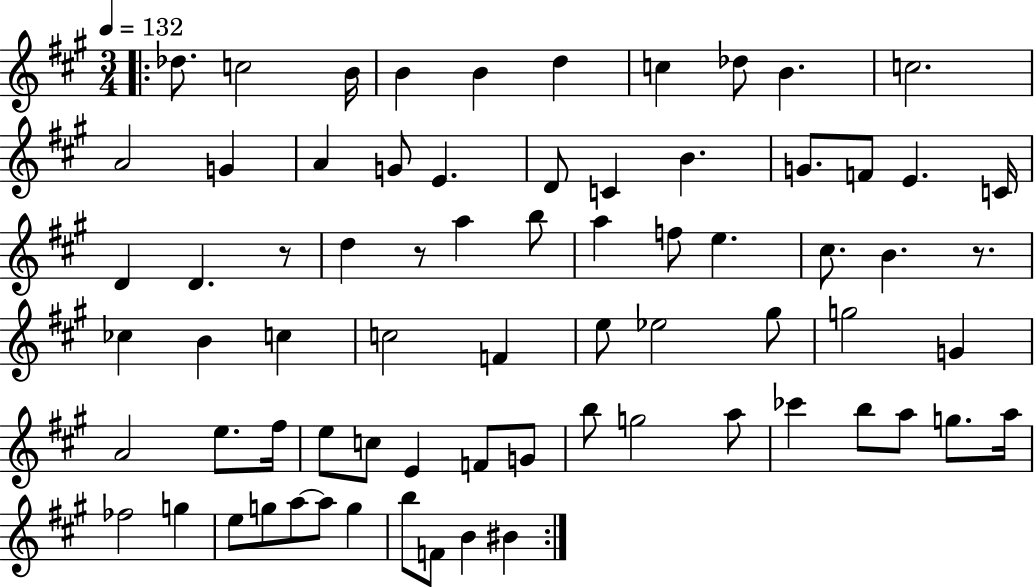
Db5/e. C5/h B4/s B4/q B4/q D5/q C5/q Db5/e B4/q. C5/h. A4/h G4/q A4/q G4/e E4/q. D4/e C4/q B4/q. G4/e. F4/e E4/q. C4/s D4/q D4/q. R/e D5/q R/e A5/q B5/e A5/q F5/e E5/q. C#5/e. B4/q. R/e. Cb5/q B4/q C5/q C5/h F4/q E5/e Eb5/h G#5/e G5/h G4/q A4/h E5/e. F#5/s E5/e C5/e E4/q F4/e G4/e B5/e G5/h A5/e Cb6/q B5/e A5/e G5/e. A5/s Fb5/h G5/q E5/e G5/e A5/e A5/e G5/q B5/e F4/e B4/q B#4/q